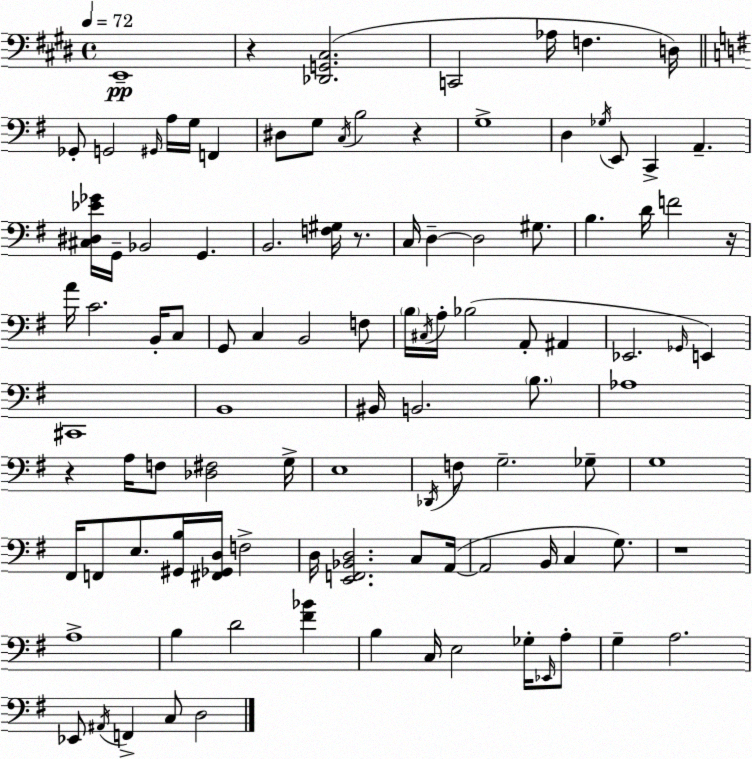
X:1
T:
M:C
L:1/8
Q:1/4=72
K:E clef=bass
!pp!!tenuto!E,,8 | z2 ([_D,,=G,,C,]6 | =C,,4 _A,/2 =F,3 =D,/2) ||
K:Em clef=bass
._G,, =G,,4 {^G,,/2} A,/2 =G,/2 =F,,2 | ^D, G, {/C,/2} B,4 z2 | !accent!G,8 | D,2 {/_G,/2} E,, !accent!C,,2 !tenuto!A,,3 |
[^C,^D,_E_G]/2 !tenuto!=G,,/2 _B,,4 =G,,3 | B,,6 [=F,^G,]/2 z3/2 | C,/2 !tenuto!D,2- D,4 ^G,3/2 | B,3 D/2 =F4 z/2 |
A/2 C6 .B,,/2 C, | G,, C,2 B,,4 =F, | B,/2 {/^C,/2} .A,/2 (_B,4 .A,, ^A,,2 | _E,,6 {_G,,/2} =E,,2) |
^C,,8 | B,,8 | ^B,,/2 =B,,6 =B,3/2 | _A,8 |
z2 A,/2 =F, [_D,^F,]4 !accent!G,/2 | E,8 | {/_D,,/2} =F, !tenuto!G,6 !tenuto!_G, | G,8 |
F,,/2 =F,, E,3/2 [^G,,B,]/2 [^F,,_G,,D,]/2 !accent!=F,4 | D,/2 [E,,=F,,_B,,D,]6 C, (A,,/2- | A,,4 B,,/2 C,2 G,3/2) | z8 |
!accent!A,8 | B,2 D4 [F_B]2 | B,2 C,/2 E,4 ._G,/2 {_E,,/2} .A, | !tenuto!G,2 A,6 |
_E,, {/^A,,/2} !accent!=F,,2 C, D,4 |]